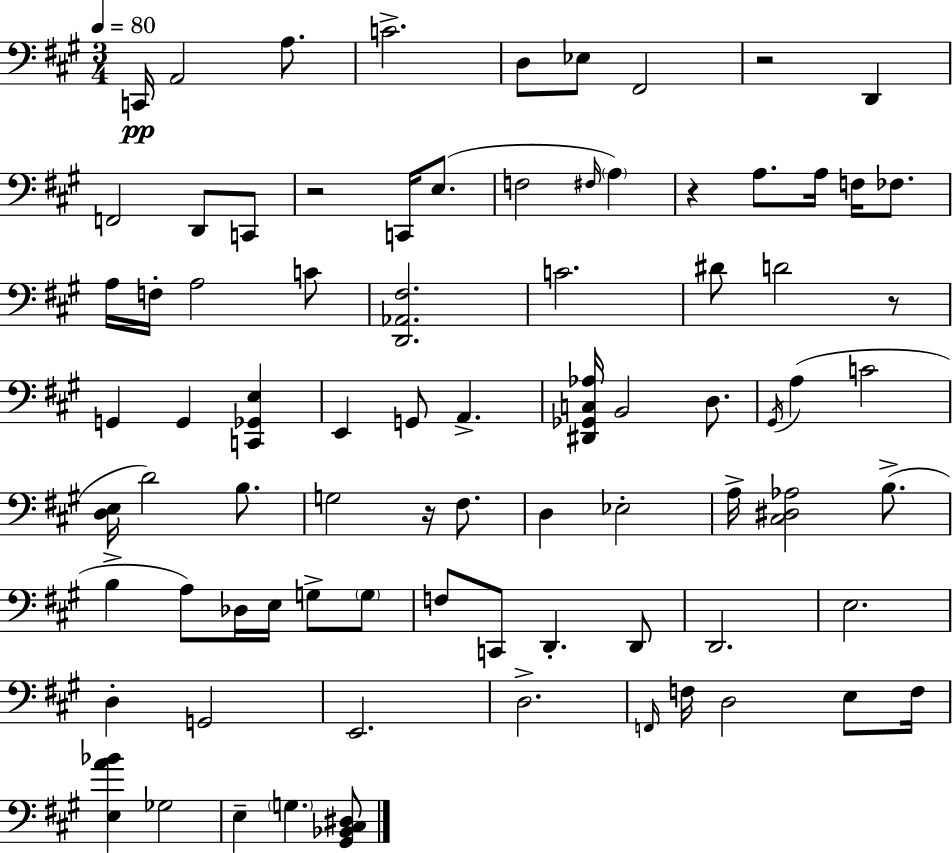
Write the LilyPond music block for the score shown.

{
  \clef bass
  \numericTimeSignature
  \time 3/4
  \key a \major
  \tempo 4 = 80
  c,16\pp a,2 a8. | c'2.-> | d8 ees8 fis,2 | r2 d,4 | \break f,2 d,8 c,8 | r2 c,16 e8.( | f2 \grace { fis16 } \parenthesize a4) | r4 a8. a16 f16 fes8. | \break a16 f16-. a2 c'8 | <d, aes, fis>2. | c'2. | dis'8 d'2 r8 | \break g,4 g,4 <c, ges, e>4 | e,4 g,8 a,4.-> | <dis, ges, c aes>16 b,2 d8. | \acciaccatura { gis,16 } a4( c'2 | \break <d e>16 d'2) b8. | g2 r16 fis8. | d4 ees2-. | a16-> <cis dis aes>2 b8.->( | \break b4-> a8) des16 e16 g8-> \parenthesize g8 | f8 c,8 d,4.-. d,8 | d,2. | e2. | \break d4-. g,2 | e,2. | d2.-> | \grace { f,16 } f16 d2 e8 f16 | \break <e a' bes'>4 ges2 | e4-- \parenthesize g4. <gis, bes, cis dis>8 | \bar "|."
}